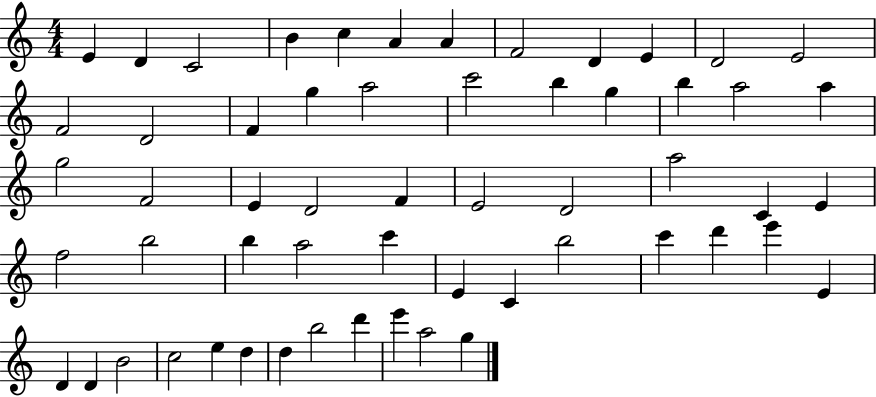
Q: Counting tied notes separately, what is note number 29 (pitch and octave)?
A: E4